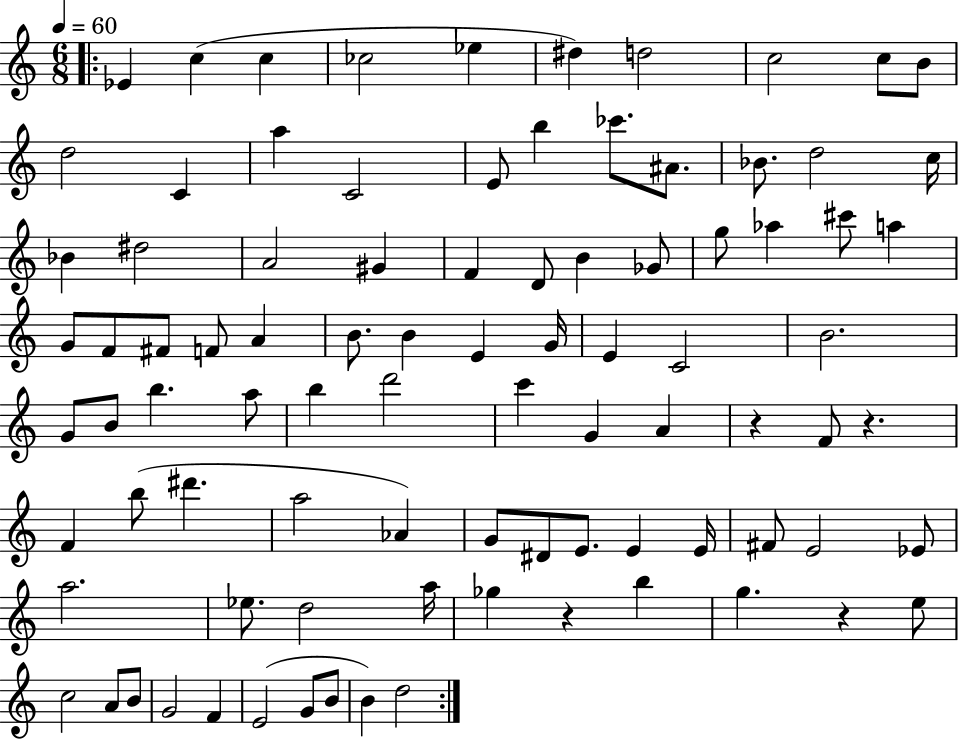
X:1
T:
M:6/8
L:1/8
Q:1/4=60
K:C
|: _E2 (c2 c2 | _c4 _e2 | ^d2) =d4 | c4 c B |
d4 C2 | a2 C4 | E b2 _c'3/2 ^A3/2 | _B3/2 d4 c/2 |
_B2 ^d4 | A4 ^G2 | F2 D B2 _G | g _a2 ^c' =a2 |
G F ^F =F A2 | B3/2 B2 E2 G/2 | E2 C4 | B6 |
G B b3 a | b2 d'4 | c'2 G2 A2 | z2 F z3 |
F2 (b ^d'3 | a4 _A2) | G ^D E3/2 E2 E/2 | ^F E4 _E |
a6 | _e3/2 d4 a/2 | _g2 z2 b2 | g3 z2 e |
c4 A B | G4 F2 | (E4 G B | B2) d4 :|